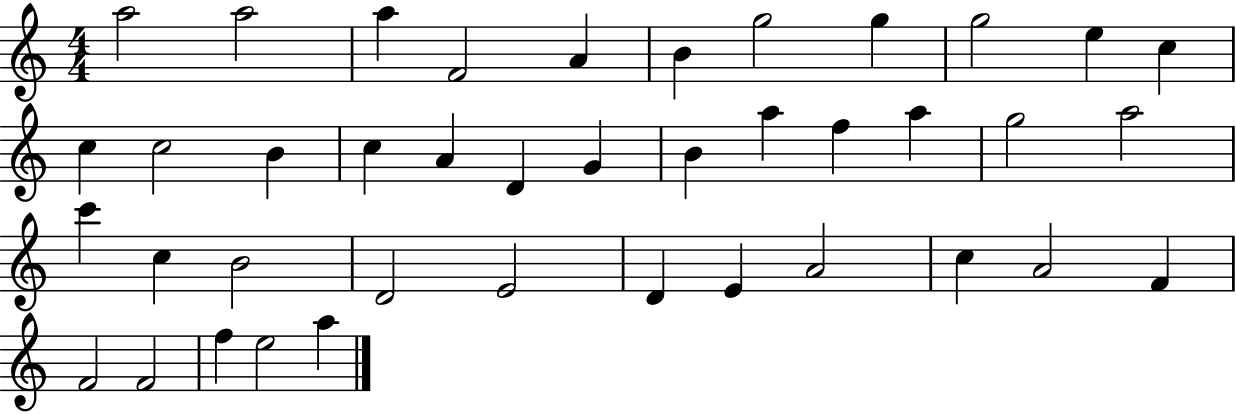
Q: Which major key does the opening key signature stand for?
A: C major